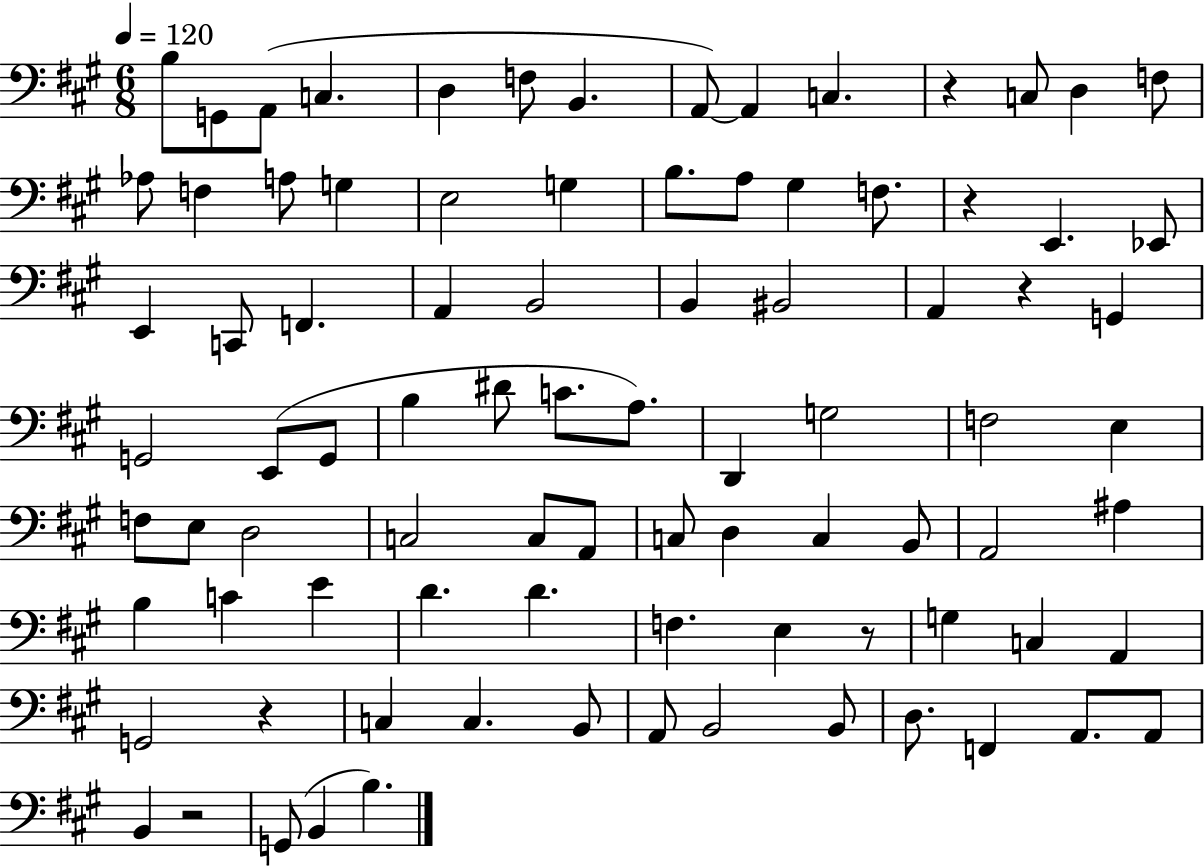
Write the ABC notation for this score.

X:1
T:
M:6/8
L:1/8
Q:1/4=120
K:A clef=bass
B, =G,, (A,, =C,3 | D,2 =F, B,,3 | A,,-) A,,2 =C,3 | z2 =C, D,2 =F, |
_A, =F,2 =A, =G,2 | E,4 =G,2 | B,3/2 A, G,2 =F,3/2 | z2 E,,3 _E,, |
E,,2 =C,, =F,,3 | A,,2 B,,4 | B,,2 ^B,,4 | A,,2 z2 =G,,2 |
=G,,4 (E,, =G,, | B,2 ^D =C3/2 A,3/2) | D,,2 =G,4 | =F,4 E,2 |
=F, E, D,4 | =C,4 =C, A,, | =C, D,2 =C,2 B,, | A,,4 ^A,2 |
B,2 =C2 E2 | D3 D3 | =F,3 E,2 z | =G,2 =C,2 A,,2 |
=G,,4 z2 | =C,2 =C,3 B,, | A,, B,,4 B,, | D,3/2 =F,,2 A,,3/2 A,, |
B,,2 z4 | (=G,, B,,2 B,3) |]